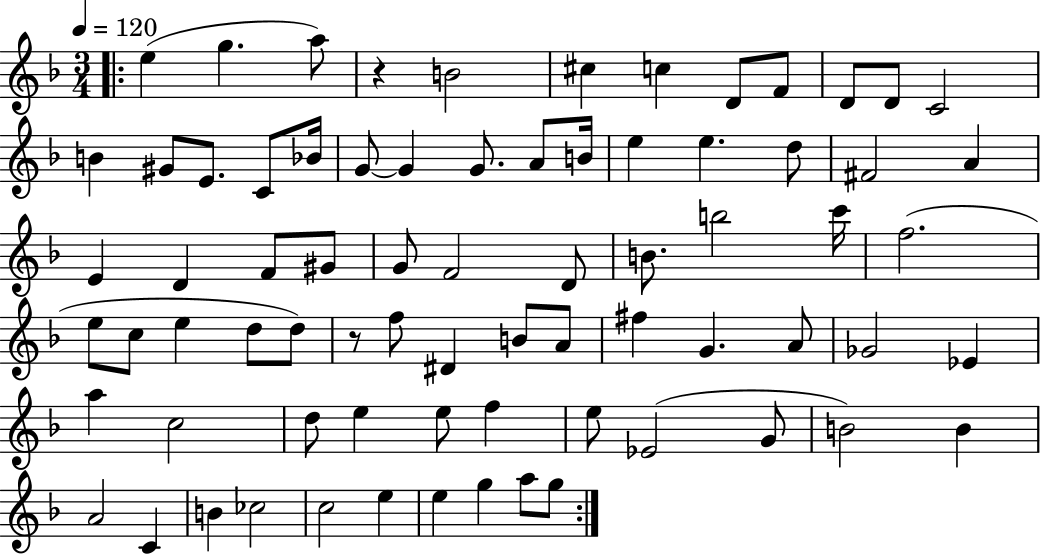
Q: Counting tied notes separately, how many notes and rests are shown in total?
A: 74